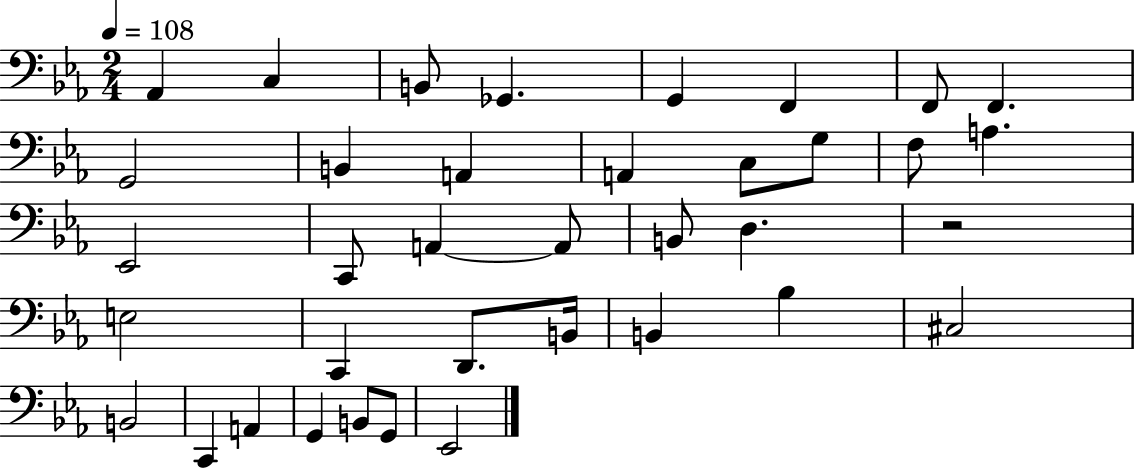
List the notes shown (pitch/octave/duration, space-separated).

Ab2/q C3/q B2/e Gb2/q. G2/q F2/q F2/e F2/q. G2/h B2/q A2/q A2/q C3/e G3/e F3/e A3/q. Eb2/h C2/e A2/q A2/e B2/e D3/q. R/h E3/h C2/q D2/e. B2/s B2/q Bb3/q C#3/h B2/h C2/q A2/q G2/q B2/e G2/e Eb2/h